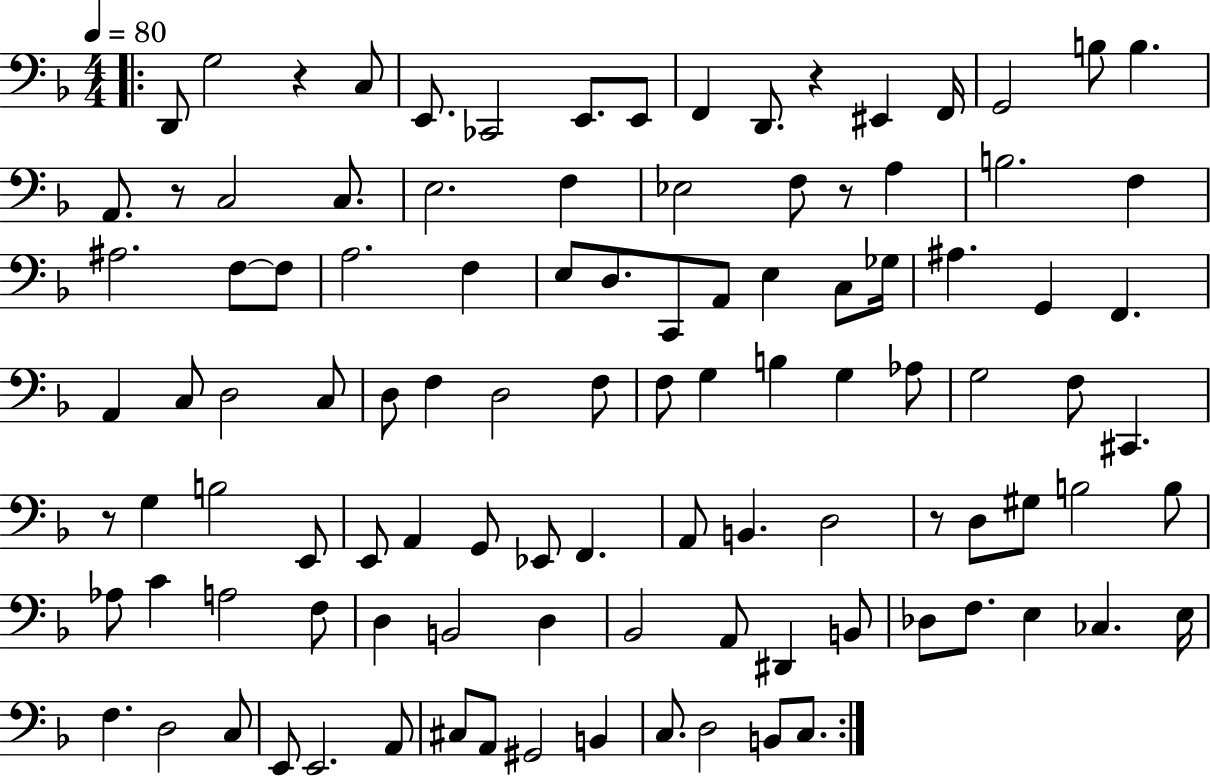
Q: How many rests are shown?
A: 6